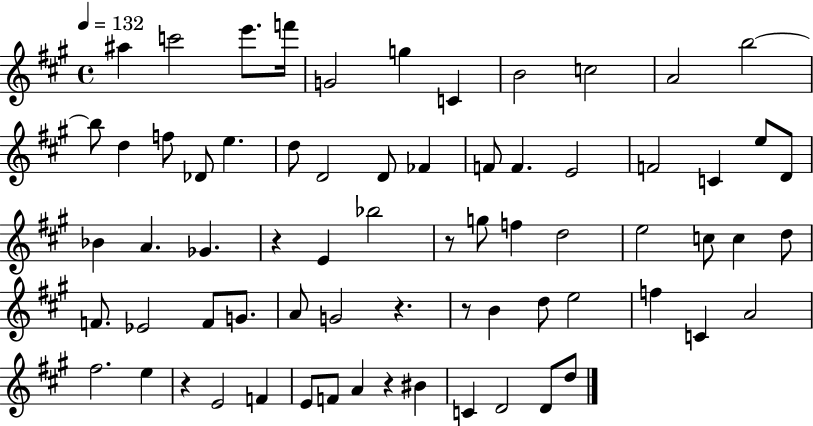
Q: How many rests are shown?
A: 6